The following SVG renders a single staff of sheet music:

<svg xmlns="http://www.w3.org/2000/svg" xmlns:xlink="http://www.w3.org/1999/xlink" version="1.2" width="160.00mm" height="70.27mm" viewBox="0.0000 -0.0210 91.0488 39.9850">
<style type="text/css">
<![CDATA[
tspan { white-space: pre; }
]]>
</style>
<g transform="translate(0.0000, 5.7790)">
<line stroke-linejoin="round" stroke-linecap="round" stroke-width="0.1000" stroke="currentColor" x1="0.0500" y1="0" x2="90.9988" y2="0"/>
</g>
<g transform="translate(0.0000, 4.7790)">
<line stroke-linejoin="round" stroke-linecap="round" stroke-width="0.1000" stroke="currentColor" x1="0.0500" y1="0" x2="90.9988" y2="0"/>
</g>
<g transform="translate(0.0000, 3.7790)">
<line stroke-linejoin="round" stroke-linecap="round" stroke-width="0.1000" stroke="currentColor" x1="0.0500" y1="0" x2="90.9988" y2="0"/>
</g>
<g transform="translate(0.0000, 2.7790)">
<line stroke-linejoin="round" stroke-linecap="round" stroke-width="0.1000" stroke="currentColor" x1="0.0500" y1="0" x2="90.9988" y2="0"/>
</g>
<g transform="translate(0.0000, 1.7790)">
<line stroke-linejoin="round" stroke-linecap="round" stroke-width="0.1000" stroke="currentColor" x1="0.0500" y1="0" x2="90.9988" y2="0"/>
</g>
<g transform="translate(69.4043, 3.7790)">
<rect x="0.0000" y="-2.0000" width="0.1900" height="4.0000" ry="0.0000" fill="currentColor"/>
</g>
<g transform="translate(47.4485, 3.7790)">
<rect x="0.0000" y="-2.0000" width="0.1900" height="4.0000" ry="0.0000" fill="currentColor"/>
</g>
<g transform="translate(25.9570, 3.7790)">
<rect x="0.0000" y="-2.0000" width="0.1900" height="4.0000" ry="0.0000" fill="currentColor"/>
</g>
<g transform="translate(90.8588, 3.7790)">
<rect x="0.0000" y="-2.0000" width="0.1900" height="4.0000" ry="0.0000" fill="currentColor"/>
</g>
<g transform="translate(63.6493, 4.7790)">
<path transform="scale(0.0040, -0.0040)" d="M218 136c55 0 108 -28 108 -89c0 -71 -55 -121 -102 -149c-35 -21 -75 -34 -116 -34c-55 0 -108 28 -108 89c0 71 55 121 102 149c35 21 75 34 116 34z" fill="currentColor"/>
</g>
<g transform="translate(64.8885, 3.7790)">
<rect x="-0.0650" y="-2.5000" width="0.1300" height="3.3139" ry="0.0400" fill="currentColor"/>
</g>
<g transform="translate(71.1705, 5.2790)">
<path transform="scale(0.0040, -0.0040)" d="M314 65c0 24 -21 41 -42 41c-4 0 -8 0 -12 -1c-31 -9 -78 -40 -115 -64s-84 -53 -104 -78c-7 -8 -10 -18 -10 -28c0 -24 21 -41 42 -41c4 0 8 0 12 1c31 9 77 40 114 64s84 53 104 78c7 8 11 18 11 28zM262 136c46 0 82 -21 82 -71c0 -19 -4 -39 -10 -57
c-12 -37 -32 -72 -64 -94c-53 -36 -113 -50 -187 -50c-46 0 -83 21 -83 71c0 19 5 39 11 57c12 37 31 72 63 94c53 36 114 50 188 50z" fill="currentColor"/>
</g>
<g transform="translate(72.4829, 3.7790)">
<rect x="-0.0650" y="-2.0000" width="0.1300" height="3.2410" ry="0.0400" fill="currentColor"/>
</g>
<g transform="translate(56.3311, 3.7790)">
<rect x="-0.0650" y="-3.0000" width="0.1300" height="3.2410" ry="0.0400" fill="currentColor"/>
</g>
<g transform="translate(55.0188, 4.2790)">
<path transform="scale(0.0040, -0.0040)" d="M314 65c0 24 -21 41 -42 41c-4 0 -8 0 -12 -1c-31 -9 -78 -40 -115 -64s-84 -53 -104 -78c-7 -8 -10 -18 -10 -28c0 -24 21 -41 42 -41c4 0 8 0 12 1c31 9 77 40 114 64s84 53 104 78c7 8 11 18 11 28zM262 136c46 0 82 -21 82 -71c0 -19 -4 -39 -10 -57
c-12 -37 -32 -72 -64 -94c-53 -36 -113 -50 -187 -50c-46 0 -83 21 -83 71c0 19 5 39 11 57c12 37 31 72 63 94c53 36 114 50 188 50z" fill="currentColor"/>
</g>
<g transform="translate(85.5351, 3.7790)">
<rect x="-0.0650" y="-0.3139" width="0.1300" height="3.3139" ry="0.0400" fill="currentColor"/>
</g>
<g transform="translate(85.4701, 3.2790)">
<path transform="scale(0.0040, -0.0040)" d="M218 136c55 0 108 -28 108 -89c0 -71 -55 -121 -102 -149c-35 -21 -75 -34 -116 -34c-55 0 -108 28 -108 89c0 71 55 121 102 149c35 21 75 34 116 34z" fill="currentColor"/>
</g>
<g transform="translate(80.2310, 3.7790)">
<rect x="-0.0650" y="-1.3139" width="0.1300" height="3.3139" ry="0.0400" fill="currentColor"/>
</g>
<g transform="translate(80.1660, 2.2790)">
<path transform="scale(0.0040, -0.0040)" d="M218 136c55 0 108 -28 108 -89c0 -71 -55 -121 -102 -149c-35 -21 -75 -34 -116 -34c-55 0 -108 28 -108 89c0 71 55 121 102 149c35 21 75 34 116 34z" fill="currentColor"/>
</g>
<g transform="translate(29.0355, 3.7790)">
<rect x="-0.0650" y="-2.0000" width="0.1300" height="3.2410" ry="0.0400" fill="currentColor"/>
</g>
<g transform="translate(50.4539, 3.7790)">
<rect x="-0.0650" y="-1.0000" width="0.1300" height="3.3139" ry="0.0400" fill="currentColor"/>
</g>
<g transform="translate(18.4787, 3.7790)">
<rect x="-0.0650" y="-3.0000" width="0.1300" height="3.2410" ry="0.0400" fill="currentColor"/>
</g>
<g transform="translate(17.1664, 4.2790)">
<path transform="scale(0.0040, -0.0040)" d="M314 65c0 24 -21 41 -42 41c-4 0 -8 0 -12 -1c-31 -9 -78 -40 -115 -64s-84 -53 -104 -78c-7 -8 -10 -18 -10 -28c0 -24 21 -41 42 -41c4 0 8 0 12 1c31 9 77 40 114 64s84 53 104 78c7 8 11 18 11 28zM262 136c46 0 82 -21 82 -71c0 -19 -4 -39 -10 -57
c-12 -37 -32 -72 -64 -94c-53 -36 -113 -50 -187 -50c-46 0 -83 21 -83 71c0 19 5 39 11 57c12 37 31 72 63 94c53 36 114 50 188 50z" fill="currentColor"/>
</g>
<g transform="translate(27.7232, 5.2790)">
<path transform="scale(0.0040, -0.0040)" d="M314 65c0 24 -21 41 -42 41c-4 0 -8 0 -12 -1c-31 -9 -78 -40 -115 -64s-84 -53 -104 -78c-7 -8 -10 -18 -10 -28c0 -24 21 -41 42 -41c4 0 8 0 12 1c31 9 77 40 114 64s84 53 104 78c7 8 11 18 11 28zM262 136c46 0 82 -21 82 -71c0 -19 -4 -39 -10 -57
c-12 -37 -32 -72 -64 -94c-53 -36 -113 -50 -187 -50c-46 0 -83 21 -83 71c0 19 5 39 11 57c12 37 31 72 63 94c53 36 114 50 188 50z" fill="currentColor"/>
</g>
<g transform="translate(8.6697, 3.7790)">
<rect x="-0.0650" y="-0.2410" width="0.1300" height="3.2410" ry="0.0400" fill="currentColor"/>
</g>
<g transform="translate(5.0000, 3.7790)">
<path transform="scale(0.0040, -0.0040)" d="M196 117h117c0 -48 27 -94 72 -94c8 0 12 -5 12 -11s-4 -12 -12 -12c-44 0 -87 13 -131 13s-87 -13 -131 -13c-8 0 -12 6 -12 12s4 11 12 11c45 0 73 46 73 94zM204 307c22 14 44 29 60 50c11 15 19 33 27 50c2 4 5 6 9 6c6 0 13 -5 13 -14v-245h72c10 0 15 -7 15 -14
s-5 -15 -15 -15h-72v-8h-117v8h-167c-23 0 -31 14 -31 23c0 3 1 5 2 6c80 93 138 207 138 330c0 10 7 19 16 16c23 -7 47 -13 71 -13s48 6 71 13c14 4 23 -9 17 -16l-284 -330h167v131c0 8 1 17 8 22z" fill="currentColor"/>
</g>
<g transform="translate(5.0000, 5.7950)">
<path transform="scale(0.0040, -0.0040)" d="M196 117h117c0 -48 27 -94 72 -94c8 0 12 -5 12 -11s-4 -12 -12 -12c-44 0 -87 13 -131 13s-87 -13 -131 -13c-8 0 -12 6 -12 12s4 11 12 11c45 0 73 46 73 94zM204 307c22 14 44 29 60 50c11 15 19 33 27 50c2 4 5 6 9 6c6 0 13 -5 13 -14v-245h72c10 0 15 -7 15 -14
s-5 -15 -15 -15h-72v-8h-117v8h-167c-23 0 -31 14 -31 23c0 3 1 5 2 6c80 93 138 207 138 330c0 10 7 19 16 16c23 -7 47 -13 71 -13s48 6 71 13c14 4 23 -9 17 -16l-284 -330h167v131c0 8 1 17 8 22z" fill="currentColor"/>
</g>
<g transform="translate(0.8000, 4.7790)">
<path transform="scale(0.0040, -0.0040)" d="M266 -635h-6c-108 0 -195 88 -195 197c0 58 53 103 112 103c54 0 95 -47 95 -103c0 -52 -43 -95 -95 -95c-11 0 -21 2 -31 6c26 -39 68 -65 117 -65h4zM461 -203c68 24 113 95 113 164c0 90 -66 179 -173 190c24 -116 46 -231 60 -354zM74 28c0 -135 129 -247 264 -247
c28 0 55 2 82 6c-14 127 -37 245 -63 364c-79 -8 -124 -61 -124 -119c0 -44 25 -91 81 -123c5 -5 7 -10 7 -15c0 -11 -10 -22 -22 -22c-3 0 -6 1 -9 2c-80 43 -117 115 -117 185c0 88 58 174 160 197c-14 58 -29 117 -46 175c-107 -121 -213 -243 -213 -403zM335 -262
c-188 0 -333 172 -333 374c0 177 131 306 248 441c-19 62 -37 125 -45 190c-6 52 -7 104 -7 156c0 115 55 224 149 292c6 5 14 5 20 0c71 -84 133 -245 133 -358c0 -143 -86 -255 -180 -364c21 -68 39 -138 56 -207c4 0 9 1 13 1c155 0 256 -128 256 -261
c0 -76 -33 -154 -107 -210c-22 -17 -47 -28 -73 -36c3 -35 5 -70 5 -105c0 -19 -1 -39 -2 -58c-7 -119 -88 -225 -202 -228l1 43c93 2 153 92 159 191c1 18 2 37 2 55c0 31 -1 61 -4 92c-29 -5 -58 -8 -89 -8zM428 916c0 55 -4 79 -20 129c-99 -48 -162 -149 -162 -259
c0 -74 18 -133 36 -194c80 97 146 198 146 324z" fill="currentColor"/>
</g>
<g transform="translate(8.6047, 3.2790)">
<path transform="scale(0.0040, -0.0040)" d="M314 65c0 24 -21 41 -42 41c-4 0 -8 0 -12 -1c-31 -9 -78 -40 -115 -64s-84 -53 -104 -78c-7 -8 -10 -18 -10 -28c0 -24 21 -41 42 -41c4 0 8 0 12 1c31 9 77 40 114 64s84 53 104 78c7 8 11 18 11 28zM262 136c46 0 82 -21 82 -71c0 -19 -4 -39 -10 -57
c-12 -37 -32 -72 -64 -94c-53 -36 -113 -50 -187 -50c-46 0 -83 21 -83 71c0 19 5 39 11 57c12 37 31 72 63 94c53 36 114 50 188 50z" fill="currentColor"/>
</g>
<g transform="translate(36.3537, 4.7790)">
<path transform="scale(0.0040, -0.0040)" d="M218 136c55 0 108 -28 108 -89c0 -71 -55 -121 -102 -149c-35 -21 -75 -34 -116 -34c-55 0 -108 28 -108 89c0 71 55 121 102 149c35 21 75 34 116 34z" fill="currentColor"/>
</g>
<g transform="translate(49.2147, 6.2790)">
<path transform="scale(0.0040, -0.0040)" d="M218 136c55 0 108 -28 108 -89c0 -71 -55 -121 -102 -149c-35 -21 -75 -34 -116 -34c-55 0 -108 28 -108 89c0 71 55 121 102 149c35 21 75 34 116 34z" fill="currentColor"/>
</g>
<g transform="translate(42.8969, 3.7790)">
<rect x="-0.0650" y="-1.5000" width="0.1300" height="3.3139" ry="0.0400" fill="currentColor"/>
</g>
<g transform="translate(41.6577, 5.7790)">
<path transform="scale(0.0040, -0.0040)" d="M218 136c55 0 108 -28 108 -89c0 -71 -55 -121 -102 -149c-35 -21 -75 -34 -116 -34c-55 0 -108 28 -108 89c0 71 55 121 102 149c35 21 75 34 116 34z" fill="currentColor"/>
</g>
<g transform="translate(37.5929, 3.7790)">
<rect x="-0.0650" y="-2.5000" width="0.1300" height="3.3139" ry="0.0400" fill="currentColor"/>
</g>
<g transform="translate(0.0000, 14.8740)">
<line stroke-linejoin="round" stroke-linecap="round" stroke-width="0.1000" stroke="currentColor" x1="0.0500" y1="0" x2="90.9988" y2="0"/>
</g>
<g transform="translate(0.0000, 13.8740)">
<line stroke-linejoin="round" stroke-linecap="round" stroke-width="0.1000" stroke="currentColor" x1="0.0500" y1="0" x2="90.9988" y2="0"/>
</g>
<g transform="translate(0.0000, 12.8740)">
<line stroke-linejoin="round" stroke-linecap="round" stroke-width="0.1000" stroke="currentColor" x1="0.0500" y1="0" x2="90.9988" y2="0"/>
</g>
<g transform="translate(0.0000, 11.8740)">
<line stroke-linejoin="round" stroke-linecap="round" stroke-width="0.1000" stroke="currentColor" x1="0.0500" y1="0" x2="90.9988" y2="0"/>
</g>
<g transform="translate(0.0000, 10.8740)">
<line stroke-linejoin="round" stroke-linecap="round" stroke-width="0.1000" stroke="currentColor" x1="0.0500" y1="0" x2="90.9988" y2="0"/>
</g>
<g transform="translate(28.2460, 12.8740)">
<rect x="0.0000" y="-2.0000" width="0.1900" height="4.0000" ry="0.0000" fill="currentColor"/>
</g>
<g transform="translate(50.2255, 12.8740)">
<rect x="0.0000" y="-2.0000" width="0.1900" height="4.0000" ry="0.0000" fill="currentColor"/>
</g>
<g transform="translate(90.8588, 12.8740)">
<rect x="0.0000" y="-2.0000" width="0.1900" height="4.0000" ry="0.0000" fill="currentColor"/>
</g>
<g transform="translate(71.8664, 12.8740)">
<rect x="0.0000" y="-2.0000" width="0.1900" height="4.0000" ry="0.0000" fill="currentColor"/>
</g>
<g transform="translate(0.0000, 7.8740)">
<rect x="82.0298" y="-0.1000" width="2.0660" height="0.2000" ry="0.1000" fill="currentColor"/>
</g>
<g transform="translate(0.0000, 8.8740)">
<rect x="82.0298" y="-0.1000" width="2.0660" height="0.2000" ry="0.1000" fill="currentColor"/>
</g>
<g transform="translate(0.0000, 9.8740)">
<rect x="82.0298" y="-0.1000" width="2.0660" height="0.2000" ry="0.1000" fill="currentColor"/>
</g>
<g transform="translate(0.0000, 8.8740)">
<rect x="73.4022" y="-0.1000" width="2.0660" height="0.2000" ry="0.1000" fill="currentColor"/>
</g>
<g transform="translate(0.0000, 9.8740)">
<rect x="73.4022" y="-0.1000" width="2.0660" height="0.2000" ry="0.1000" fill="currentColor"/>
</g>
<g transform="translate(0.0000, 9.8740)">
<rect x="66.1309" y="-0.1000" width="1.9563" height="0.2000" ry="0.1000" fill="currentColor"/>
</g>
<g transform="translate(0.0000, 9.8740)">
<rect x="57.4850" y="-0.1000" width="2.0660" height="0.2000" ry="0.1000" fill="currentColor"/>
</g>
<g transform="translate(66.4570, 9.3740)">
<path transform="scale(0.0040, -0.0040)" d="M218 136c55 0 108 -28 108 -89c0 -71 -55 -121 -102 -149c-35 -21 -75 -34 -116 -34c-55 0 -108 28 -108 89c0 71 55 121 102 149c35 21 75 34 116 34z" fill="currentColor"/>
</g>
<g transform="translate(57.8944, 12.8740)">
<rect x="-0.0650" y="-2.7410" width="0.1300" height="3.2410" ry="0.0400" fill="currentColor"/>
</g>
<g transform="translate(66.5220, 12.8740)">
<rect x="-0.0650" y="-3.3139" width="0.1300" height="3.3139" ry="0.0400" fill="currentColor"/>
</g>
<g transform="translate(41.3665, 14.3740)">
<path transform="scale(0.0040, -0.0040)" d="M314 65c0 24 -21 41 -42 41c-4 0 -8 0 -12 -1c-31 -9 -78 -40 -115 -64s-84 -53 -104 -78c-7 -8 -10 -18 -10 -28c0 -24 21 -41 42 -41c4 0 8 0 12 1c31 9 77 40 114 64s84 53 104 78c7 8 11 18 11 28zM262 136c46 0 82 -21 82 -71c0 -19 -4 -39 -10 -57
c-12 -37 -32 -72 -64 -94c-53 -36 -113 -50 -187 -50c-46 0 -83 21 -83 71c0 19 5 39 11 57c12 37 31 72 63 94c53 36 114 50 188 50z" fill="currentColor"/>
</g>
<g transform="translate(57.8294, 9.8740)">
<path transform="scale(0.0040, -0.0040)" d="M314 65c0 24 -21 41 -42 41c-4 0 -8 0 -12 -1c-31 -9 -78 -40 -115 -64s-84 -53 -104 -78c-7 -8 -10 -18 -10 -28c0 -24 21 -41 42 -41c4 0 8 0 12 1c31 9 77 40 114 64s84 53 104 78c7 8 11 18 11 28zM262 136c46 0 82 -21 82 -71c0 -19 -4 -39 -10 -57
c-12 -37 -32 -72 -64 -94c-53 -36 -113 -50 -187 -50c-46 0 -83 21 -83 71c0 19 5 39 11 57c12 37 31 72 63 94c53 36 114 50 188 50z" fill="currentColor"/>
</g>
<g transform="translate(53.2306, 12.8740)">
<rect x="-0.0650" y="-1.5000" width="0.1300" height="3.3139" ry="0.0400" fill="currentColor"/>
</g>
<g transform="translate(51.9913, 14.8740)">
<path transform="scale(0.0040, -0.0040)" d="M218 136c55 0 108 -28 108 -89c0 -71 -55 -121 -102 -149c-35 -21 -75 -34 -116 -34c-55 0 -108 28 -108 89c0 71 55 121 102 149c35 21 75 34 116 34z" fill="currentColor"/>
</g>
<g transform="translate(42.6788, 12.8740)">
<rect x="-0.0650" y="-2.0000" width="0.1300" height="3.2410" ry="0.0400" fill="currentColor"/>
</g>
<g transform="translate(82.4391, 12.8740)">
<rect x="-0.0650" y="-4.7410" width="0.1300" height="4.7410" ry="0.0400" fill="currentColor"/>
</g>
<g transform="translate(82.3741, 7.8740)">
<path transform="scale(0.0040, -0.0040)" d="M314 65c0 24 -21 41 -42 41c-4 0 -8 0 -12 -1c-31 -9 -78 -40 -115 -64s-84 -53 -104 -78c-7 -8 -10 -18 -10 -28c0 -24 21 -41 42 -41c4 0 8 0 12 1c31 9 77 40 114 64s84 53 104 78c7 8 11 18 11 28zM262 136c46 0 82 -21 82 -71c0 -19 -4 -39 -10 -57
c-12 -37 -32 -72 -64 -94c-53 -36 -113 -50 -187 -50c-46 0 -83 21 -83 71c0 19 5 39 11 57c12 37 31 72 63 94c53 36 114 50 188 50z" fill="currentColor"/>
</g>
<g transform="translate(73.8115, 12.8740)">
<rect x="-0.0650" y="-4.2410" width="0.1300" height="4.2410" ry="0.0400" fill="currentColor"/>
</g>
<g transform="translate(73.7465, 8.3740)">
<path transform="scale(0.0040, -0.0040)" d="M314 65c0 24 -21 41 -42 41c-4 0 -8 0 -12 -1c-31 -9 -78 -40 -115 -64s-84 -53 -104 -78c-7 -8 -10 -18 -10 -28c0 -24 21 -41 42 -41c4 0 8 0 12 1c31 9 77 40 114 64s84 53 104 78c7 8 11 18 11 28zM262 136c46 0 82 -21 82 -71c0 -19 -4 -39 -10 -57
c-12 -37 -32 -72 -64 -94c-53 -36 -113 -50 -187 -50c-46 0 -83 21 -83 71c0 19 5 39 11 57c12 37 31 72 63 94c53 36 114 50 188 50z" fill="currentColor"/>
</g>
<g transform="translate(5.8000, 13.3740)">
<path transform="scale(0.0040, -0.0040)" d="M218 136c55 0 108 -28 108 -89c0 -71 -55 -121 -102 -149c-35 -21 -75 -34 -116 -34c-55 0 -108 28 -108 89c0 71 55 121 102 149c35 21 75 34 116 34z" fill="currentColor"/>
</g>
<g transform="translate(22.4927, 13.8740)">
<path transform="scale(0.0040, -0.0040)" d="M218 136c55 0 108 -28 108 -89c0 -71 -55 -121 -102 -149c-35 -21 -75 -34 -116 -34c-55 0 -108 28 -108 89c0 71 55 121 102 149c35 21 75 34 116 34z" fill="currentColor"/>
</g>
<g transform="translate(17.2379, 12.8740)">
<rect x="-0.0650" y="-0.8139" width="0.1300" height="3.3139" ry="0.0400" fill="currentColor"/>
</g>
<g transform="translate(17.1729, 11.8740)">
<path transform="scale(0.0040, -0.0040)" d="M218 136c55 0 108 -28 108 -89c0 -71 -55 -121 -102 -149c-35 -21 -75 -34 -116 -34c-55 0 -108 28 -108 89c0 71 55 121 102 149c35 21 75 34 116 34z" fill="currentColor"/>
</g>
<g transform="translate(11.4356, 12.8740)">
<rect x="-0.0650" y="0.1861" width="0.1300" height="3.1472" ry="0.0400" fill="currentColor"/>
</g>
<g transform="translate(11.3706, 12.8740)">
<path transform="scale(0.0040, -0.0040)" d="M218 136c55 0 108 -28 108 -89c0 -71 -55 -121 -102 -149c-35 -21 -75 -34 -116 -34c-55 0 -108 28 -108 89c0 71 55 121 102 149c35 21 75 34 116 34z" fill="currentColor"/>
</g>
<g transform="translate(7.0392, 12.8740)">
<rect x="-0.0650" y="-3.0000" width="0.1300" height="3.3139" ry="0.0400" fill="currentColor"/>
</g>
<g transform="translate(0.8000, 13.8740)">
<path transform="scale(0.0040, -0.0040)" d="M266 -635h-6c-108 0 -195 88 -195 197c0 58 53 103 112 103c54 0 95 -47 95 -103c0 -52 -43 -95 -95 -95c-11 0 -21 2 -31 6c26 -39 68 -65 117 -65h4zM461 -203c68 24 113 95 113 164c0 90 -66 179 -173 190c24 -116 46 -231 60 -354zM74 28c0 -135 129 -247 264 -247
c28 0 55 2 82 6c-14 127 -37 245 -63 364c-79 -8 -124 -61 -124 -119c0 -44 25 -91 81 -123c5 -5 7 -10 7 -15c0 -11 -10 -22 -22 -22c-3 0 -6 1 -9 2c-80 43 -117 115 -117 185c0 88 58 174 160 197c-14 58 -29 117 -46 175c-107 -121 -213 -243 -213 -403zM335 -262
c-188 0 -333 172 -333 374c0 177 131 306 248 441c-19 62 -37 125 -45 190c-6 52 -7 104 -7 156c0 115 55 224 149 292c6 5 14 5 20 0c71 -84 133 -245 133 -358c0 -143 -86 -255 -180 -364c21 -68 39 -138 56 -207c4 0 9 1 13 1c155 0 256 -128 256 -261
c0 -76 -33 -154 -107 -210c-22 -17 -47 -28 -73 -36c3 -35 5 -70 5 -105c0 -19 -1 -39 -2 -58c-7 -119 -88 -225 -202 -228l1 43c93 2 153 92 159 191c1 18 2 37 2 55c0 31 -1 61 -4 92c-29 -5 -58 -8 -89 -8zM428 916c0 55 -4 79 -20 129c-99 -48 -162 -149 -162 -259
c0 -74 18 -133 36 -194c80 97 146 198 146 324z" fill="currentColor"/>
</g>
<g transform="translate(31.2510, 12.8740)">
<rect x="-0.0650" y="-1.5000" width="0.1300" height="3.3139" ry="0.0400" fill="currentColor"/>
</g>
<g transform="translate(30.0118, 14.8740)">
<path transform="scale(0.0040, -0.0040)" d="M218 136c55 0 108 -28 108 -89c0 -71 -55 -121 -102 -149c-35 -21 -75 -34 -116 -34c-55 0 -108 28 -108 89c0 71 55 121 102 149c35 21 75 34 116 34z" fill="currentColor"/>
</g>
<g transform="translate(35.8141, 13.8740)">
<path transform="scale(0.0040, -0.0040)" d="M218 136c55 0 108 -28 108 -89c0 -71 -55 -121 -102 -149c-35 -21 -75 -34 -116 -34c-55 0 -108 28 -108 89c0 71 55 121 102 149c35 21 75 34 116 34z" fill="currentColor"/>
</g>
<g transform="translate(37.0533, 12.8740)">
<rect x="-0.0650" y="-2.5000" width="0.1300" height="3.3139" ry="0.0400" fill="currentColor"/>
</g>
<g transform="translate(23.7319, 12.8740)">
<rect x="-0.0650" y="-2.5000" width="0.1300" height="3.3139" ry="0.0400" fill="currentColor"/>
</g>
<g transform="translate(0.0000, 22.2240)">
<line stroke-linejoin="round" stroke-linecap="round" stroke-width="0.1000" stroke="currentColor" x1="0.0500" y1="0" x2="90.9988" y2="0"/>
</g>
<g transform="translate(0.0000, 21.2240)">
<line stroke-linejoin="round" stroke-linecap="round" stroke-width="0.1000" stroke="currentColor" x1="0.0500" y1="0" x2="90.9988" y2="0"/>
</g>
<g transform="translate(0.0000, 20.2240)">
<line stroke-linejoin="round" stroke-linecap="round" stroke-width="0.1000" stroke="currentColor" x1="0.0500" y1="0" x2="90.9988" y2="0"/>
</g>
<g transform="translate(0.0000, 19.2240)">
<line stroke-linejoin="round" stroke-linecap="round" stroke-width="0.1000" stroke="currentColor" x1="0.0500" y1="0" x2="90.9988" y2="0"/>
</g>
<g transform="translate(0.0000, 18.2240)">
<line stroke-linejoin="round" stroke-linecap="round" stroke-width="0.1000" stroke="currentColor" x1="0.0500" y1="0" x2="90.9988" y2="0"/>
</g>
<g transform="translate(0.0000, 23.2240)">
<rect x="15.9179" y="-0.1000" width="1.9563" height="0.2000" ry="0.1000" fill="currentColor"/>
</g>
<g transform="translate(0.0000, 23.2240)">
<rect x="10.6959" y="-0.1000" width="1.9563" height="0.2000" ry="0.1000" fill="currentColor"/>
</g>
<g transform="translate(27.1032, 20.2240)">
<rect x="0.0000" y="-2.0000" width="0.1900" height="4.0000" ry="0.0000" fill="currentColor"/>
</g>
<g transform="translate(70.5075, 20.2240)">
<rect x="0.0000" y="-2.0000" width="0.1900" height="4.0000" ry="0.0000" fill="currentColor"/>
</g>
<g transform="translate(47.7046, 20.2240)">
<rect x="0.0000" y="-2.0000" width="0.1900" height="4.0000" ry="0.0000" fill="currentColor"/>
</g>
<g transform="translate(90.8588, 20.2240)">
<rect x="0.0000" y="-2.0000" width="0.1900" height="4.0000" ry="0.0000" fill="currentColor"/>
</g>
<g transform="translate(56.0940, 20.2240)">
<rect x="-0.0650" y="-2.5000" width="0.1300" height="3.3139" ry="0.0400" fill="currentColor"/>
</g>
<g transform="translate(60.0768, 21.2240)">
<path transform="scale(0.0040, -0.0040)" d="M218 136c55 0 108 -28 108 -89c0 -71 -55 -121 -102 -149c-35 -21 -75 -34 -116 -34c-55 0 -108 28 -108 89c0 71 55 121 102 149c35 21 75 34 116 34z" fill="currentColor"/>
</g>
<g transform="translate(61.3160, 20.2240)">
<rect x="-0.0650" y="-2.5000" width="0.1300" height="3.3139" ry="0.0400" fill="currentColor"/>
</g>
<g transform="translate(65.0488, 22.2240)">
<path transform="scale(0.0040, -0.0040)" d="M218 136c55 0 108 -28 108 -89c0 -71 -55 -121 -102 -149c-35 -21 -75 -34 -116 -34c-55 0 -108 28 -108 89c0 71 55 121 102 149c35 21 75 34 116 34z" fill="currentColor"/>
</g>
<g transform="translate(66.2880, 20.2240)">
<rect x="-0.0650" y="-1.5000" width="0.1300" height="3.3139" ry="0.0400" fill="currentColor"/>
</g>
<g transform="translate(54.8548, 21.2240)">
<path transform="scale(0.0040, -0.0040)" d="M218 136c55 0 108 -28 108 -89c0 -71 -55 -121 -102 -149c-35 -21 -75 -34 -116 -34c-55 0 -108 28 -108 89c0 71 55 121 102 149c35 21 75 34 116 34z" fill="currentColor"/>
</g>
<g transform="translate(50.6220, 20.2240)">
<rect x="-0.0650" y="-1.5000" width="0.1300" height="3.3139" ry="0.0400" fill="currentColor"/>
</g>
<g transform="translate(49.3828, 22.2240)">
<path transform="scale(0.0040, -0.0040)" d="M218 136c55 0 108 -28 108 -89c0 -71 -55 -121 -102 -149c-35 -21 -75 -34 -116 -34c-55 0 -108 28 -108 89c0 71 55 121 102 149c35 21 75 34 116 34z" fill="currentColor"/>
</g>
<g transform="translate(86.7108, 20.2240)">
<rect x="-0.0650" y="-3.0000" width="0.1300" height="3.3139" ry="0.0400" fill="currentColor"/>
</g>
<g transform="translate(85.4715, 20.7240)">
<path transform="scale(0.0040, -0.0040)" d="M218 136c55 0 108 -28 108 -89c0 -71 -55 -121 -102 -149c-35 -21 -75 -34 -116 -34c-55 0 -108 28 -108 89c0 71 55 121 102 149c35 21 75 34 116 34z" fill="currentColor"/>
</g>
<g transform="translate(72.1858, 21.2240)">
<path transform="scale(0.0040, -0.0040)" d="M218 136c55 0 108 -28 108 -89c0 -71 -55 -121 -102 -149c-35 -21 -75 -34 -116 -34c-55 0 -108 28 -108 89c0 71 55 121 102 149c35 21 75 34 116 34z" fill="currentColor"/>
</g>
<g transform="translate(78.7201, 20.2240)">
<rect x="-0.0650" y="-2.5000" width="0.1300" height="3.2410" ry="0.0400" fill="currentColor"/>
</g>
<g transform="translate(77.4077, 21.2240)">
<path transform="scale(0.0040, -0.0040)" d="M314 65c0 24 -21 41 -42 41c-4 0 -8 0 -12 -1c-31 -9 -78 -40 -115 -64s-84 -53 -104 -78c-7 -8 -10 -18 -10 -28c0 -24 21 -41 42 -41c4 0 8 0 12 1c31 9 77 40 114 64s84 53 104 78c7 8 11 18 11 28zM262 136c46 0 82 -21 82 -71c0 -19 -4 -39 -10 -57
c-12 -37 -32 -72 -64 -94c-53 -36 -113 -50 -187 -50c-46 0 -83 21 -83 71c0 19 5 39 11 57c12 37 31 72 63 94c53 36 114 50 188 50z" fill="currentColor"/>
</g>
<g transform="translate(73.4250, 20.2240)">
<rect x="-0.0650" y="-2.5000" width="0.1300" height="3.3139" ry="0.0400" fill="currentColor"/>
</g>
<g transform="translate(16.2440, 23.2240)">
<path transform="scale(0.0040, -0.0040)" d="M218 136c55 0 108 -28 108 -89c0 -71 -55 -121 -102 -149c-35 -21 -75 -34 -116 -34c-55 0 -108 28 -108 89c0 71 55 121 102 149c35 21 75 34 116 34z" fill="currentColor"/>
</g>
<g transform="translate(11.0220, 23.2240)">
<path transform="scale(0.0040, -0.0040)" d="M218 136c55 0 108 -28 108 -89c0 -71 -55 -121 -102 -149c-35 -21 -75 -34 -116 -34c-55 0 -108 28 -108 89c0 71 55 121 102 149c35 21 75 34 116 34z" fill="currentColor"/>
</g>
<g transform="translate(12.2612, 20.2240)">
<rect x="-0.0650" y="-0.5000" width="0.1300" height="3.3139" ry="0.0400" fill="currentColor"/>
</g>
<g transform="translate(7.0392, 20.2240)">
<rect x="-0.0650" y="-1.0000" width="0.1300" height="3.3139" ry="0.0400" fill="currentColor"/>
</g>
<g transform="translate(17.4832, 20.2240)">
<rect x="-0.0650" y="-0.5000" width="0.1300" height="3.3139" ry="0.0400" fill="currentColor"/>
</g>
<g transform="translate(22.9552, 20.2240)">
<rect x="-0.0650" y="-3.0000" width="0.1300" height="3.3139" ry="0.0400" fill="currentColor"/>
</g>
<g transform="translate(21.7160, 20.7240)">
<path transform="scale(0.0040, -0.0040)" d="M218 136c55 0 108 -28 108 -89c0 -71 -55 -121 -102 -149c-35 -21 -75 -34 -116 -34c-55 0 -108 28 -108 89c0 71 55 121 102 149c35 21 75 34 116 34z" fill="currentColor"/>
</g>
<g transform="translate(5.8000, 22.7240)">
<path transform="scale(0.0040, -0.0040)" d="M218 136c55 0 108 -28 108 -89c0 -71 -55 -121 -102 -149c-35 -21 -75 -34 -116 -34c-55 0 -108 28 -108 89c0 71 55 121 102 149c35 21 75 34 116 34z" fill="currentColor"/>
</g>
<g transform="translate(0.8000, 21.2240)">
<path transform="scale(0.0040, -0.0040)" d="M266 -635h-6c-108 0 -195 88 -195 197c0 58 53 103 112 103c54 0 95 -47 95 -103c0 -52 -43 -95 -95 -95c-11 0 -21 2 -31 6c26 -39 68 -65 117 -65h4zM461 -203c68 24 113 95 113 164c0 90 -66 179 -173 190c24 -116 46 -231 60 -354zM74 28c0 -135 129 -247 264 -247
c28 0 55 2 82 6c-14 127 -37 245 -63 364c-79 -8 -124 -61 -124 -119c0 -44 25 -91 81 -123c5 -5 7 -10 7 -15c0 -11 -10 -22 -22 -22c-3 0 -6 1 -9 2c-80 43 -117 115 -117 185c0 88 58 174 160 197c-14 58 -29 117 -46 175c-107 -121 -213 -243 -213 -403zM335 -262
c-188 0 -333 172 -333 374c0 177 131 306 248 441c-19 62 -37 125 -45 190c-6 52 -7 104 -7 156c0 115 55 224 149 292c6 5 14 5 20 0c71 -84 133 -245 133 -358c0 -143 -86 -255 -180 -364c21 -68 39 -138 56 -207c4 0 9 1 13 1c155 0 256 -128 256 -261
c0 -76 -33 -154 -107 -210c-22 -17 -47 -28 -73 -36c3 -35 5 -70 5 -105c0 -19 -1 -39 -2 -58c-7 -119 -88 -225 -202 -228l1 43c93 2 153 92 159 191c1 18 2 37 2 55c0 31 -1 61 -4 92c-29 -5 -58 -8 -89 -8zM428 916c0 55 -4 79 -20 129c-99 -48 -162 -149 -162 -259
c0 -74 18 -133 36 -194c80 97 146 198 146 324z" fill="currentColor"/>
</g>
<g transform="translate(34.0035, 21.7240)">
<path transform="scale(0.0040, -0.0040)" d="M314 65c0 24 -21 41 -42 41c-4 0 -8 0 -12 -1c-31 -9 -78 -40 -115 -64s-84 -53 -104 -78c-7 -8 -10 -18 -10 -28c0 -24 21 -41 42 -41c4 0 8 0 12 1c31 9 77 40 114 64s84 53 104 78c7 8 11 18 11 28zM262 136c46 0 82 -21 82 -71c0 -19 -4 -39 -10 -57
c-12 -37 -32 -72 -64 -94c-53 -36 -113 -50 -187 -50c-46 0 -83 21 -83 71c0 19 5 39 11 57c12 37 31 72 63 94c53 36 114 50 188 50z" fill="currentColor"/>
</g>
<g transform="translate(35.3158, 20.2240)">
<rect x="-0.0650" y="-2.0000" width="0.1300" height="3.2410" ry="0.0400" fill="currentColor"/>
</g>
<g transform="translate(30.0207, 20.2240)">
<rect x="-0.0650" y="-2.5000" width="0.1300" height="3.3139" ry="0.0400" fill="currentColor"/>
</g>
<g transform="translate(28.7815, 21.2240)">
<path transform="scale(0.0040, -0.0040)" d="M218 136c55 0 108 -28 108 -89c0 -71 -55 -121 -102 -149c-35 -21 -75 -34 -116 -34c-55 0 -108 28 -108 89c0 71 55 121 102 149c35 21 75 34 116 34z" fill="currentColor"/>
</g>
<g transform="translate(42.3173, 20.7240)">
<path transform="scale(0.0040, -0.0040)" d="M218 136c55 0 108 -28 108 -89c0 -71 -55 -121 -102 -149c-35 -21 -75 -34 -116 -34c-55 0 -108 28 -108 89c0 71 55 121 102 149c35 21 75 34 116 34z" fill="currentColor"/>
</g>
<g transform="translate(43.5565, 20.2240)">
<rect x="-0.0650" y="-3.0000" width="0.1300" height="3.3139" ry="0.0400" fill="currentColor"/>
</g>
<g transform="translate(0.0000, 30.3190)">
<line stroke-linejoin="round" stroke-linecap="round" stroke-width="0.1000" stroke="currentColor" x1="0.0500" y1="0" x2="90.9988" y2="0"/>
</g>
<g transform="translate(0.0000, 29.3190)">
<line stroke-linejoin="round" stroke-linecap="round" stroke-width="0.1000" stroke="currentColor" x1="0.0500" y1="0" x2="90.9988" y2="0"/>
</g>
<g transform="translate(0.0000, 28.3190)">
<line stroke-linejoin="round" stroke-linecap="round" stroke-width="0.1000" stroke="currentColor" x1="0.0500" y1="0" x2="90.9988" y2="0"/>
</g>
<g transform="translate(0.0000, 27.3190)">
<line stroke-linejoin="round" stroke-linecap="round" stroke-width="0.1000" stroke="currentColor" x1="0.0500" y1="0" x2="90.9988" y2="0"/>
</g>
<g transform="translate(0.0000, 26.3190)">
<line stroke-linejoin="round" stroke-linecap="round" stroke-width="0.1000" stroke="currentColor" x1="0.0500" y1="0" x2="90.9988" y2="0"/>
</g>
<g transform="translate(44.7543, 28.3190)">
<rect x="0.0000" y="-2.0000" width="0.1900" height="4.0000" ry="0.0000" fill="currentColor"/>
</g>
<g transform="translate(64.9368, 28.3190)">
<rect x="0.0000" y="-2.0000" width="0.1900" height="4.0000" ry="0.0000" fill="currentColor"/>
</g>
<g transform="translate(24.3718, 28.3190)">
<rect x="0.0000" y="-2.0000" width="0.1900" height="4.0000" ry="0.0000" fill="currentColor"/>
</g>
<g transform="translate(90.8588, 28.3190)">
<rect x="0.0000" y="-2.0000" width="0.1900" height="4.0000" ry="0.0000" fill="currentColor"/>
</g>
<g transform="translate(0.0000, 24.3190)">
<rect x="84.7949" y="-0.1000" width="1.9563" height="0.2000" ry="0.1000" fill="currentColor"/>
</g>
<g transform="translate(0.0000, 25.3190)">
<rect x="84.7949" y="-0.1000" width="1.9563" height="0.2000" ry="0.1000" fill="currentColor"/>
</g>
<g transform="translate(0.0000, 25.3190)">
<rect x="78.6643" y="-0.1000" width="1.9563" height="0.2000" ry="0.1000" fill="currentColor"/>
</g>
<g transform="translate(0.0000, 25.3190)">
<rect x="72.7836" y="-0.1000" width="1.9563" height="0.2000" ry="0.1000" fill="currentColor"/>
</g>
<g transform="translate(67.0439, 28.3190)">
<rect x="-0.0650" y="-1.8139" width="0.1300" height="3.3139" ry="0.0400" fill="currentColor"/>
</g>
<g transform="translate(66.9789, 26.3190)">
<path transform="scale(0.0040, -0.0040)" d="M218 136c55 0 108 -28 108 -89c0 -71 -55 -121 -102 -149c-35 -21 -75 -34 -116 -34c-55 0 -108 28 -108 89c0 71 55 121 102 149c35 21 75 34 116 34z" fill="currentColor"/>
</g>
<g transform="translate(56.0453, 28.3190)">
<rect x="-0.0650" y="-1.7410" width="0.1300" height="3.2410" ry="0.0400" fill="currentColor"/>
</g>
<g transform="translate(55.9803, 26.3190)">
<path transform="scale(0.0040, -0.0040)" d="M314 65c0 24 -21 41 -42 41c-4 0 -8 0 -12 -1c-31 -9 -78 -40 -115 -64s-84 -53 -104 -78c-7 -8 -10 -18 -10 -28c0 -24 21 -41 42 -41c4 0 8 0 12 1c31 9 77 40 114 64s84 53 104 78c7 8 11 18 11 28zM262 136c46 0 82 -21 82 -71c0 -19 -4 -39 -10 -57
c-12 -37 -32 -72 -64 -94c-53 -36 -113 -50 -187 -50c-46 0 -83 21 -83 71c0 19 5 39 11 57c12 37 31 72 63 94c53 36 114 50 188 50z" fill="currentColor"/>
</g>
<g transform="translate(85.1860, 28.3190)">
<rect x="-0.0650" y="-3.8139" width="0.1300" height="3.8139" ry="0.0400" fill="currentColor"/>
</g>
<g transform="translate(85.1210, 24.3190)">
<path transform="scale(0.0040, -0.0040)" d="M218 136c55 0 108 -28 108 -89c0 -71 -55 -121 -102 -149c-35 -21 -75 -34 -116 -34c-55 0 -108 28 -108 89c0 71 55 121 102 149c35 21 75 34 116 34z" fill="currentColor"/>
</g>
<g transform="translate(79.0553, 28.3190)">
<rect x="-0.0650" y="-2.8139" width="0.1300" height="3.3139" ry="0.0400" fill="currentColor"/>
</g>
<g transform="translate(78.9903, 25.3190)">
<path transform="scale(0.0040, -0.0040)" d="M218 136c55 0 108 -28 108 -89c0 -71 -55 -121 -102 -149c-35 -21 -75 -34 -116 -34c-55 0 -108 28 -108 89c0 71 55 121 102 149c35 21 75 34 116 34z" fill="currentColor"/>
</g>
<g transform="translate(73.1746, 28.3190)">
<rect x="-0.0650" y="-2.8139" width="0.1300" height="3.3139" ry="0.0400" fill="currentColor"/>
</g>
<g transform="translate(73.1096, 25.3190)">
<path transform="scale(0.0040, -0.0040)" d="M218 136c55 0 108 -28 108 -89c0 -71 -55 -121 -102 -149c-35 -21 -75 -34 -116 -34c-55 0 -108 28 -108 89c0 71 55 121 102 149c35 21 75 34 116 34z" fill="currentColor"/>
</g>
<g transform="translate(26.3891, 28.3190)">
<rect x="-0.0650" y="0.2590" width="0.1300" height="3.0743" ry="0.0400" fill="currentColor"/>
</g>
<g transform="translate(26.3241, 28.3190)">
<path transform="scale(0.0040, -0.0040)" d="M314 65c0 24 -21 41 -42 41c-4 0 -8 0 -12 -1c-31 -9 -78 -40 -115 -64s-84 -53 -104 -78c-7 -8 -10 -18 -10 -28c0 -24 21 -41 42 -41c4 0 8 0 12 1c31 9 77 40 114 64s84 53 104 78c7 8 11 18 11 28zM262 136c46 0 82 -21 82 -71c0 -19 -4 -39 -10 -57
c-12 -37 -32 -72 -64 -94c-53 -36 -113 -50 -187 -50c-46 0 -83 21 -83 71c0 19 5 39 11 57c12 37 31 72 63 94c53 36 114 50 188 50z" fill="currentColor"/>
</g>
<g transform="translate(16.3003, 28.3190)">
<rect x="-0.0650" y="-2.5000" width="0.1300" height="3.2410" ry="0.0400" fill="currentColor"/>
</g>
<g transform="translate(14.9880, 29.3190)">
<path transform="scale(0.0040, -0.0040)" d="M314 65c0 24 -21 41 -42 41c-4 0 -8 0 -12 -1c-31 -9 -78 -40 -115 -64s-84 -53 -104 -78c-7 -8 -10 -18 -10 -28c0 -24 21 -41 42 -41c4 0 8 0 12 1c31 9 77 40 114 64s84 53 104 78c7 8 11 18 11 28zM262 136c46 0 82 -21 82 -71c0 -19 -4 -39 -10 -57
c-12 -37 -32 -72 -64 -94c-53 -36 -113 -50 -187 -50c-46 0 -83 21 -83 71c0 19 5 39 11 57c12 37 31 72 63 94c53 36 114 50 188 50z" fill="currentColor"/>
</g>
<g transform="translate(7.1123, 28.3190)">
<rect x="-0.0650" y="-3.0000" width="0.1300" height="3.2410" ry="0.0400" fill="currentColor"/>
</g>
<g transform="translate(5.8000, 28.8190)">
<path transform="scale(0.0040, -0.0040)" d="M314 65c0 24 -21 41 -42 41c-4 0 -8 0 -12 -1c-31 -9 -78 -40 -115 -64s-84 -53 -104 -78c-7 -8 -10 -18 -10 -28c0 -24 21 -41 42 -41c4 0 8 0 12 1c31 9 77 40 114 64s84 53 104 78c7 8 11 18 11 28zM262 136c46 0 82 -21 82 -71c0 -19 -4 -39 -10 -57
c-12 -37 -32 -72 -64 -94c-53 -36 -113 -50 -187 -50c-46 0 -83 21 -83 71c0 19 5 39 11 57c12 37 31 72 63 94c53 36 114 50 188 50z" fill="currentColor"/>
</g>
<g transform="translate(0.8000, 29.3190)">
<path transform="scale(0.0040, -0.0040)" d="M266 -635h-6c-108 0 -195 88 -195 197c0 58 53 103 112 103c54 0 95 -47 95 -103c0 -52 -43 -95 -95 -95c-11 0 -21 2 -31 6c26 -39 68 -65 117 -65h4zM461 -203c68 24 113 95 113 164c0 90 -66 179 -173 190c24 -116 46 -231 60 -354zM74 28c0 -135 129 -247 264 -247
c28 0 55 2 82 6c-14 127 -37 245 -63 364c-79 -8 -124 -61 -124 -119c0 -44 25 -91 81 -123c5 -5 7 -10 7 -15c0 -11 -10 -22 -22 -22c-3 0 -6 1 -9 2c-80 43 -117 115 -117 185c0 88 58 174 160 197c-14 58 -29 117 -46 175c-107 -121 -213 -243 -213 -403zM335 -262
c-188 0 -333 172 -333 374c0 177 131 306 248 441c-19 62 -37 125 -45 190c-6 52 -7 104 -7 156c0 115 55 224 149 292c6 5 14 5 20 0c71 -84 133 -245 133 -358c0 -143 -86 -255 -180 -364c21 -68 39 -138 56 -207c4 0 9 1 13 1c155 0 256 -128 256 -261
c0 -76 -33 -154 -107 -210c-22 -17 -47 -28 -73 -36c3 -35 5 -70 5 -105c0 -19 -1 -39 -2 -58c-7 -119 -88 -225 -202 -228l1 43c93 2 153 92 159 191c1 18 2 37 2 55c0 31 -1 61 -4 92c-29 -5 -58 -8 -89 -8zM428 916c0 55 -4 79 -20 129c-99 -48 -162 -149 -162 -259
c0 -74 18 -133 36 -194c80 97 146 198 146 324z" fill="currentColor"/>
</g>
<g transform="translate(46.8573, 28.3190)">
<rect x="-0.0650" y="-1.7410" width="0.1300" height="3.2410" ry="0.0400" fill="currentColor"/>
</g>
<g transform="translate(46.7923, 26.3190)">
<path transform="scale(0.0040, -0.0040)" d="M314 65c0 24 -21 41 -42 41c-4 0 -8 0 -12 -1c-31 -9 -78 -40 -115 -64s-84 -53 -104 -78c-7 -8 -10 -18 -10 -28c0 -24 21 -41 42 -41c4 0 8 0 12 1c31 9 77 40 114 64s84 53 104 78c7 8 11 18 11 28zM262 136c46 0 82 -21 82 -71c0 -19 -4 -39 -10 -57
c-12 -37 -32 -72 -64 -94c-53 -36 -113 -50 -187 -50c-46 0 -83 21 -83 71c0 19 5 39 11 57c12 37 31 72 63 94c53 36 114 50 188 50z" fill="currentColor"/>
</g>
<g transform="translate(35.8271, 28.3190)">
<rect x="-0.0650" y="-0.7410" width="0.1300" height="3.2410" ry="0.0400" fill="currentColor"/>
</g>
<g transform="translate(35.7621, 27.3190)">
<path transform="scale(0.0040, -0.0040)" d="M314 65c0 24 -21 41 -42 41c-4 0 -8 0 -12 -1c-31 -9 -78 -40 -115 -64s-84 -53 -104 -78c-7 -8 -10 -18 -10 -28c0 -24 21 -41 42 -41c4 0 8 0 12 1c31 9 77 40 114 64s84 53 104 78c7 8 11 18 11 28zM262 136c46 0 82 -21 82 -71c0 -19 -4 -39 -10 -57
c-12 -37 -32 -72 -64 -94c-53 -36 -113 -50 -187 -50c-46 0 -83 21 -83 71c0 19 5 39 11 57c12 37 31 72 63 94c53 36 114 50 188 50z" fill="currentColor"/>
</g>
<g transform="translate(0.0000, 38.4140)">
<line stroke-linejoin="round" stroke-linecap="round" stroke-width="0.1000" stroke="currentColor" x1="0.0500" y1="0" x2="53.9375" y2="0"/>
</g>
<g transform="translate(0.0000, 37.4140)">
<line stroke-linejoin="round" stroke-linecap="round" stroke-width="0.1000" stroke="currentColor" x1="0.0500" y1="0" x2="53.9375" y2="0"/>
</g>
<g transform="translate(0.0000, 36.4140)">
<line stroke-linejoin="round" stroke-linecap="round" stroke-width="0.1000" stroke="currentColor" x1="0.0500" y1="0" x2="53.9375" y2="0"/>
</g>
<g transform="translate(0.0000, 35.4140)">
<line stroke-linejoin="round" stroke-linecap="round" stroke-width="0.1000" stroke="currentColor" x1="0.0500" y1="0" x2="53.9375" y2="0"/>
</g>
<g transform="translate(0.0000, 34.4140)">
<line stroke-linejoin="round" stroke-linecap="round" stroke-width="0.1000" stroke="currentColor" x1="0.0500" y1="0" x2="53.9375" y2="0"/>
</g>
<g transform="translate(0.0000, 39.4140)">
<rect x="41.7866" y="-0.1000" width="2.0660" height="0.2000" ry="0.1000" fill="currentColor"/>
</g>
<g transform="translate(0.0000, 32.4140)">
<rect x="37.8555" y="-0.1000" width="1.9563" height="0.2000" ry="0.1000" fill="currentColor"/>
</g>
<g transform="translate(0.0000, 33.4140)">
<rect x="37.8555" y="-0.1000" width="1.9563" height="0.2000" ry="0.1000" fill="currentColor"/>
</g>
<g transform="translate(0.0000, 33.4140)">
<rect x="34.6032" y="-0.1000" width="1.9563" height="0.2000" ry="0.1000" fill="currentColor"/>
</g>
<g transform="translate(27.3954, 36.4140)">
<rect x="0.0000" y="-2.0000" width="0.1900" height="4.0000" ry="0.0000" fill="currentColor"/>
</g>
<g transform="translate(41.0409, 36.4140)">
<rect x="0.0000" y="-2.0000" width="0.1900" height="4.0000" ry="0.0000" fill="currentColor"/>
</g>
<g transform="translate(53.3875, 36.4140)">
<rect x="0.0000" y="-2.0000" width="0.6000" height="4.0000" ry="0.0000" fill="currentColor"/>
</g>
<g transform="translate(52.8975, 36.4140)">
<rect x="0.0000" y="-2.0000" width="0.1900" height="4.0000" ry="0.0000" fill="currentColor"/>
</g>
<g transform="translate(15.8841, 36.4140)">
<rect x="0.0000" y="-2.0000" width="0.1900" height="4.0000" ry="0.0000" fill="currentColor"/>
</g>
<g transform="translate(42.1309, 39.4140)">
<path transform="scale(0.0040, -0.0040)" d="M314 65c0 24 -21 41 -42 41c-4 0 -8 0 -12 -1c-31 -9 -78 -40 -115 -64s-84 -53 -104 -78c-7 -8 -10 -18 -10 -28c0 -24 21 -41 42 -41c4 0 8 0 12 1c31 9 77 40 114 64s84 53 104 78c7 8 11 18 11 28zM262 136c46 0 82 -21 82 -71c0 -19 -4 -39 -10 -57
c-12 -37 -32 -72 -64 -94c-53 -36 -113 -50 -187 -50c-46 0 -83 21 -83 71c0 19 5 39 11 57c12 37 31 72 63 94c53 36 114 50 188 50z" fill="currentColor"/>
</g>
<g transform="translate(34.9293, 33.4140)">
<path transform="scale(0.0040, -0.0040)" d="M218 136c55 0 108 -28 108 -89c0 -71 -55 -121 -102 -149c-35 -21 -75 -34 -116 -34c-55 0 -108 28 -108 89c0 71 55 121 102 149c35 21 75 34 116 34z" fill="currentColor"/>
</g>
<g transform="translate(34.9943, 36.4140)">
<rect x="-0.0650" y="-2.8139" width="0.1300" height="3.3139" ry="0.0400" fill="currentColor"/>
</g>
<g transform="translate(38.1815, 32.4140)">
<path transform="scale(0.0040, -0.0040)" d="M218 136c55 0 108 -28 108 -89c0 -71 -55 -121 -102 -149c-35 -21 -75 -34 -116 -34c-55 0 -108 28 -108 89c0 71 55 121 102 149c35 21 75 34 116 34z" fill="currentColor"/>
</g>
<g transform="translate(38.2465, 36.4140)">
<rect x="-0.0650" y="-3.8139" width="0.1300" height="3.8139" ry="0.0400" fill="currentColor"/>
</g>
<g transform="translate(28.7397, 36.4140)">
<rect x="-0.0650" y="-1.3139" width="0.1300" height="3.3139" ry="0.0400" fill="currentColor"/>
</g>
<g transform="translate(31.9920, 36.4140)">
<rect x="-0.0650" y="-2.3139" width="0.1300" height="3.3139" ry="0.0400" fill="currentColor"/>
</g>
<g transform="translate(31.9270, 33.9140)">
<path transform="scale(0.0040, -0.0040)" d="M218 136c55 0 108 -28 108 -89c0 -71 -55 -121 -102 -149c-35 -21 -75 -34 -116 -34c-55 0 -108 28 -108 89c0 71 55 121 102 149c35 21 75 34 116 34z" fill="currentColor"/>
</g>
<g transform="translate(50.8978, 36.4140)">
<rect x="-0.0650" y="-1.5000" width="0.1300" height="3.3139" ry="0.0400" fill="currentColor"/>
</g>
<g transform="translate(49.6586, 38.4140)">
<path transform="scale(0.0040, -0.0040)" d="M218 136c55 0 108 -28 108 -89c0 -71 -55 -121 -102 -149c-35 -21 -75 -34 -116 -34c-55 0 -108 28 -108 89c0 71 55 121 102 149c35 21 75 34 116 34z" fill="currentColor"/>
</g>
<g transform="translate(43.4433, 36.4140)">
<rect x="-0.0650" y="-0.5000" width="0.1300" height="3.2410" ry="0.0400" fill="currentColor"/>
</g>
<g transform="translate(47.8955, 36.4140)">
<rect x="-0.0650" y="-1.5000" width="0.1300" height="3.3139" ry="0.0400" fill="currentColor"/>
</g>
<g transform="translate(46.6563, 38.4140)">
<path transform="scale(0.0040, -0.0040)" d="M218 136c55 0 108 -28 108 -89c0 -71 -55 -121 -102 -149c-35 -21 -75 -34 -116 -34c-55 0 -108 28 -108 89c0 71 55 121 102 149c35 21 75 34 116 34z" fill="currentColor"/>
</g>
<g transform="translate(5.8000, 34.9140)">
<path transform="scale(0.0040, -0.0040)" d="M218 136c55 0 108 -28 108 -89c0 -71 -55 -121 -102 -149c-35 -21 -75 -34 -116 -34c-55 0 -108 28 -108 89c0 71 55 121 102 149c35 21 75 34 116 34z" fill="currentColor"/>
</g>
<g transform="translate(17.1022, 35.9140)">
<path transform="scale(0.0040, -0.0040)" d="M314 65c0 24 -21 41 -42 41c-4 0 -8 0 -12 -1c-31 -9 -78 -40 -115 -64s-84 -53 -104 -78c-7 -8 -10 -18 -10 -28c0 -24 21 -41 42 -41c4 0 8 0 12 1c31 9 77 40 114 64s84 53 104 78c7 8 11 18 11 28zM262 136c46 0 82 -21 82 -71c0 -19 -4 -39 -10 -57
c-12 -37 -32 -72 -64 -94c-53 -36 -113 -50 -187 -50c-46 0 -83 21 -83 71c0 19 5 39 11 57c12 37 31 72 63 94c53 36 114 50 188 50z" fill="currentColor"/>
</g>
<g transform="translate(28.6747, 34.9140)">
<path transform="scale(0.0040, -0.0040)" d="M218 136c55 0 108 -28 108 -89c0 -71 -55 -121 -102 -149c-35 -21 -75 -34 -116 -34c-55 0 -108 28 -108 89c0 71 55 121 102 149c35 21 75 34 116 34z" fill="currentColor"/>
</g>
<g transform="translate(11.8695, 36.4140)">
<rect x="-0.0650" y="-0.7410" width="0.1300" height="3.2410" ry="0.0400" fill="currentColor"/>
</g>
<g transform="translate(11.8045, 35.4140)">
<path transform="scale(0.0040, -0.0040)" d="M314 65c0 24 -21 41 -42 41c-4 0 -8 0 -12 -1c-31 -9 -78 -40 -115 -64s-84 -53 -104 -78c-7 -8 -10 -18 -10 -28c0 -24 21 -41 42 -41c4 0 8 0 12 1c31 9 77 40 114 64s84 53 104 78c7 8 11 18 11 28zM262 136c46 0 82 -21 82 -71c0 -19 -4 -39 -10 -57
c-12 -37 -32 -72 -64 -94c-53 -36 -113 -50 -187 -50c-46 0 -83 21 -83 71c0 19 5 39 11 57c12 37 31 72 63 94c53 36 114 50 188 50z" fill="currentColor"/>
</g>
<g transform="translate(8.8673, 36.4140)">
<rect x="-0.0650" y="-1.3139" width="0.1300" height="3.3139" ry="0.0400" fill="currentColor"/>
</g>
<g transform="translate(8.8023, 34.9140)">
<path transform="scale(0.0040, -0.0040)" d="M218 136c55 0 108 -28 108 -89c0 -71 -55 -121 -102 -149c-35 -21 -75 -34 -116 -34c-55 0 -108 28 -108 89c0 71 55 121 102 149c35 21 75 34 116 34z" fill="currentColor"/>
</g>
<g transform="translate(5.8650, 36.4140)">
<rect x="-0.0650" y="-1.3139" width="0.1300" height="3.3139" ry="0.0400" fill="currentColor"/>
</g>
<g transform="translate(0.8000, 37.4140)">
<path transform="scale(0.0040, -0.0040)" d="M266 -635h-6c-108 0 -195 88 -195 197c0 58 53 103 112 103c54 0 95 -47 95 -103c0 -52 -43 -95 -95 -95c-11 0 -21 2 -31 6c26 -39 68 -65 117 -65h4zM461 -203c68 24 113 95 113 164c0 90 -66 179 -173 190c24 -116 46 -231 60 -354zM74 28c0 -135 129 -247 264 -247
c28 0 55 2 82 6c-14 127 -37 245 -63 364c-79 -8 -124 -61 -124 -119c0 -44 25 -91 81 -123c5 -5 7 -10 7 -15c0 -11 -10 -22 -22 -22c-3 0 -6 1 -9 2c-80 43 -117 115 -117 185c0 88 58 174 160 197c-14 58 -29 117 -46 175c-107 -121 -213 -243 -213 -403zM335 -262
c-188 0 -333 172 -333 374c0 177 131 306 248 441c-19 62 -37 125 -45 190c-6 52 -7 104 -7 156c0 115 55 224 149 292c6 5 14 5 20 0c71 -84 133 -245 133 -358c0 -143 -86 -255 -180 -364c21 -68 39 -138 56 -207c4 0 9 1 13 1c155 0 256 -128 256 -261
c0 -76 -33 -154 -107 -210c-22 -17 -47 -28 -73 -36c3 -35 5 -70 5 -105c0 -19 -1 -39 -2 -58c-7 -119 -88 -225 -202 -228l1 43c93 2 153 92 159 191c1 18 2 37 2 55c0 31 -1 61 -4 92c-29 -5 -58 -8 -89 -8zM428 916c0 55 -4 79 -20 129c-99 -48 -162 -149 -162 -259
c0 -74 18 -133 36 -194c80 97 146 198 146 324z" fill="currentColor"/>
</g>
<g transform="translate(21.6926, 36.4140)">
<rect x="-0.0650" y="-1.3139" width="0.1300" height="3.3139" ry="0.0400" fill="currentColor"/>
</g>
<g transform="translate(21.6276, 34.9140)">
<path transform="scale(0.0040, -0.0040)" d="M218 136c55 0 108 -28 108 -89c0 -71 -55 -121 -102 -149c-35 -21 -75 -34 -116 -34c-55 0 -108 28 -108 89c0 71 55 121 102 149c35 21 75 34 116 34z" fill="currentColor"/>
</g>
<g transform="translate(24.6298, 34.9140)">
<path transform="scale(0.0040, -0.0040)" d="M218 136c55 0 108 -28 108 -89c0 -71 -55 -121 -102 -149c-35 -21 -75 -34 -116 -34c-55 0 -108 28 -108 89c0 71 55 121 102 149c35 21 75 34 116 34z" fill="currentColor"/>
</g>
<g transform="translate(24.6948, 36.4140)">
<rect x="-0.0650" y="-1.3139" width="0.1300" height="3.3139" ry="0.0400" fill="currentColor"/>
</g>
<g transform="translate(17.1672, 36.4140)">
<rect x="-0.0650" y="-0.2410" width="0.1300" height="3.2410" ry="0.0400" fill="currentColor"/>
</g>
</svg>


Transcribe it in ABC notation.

X:1
T:
M:4/4
L:1/8
K:C
c4 A4 | F4 G2 E2 | D2 A4 G2 | F4 e2 c2 |
A2 B2 d2 G2 | E2 G2 F4 | E2 a4 b2 | d'4 e'4 |
D2 C2 C2 A2 | G2 F4 A2 | E2 G2 G2 E2 | G2 G4 A2 |
A4 G4 | B4 d4 | f4 f4 | f2 a2 a2 c'2 |
e2 e2 d4 | c4 e2 e2 | e2 g2 a2 c'2 | C4 E2 E2 |]